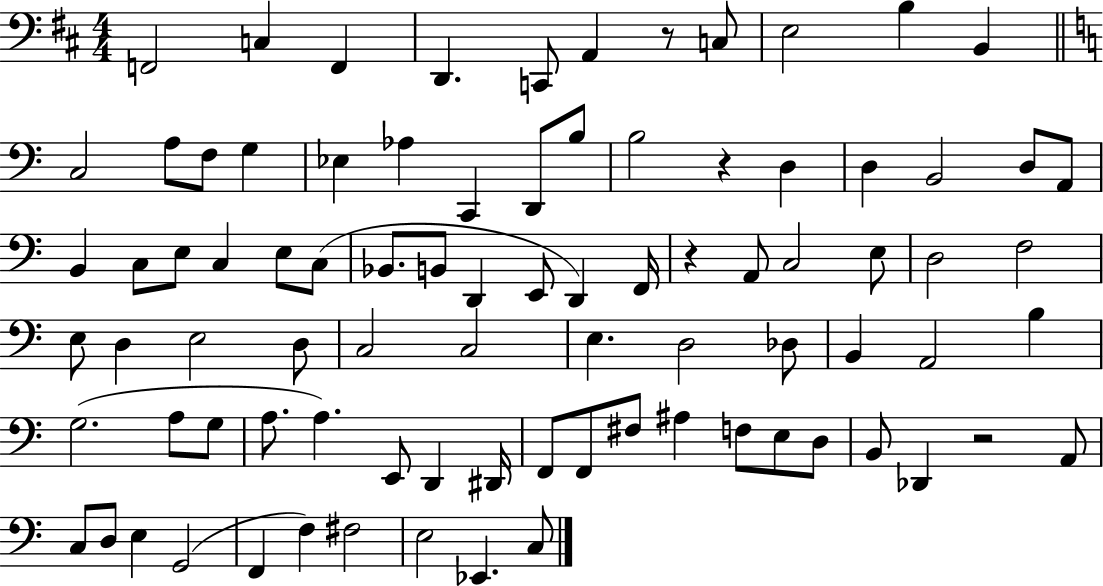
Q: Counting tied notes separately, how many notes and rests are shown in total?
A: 86